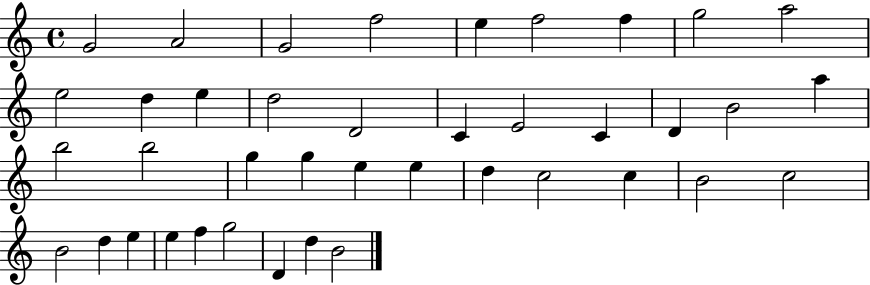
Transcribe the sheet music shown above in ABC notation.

X:1
T:
M:C
L:1/8
K:C
G4 A4 | G4 f4 | e2 f4 f2 | g4 a4 |
e4 d2 e2 | d4 D4 | C2 E4 C2 | D2 B4 a2 |
b4 b4 | g2 g2 e2 e2 | d2 c4 c2 | B4 c4 |
B4 d2 e2 | e2 f2 g4 | D2 d2 B4 |]